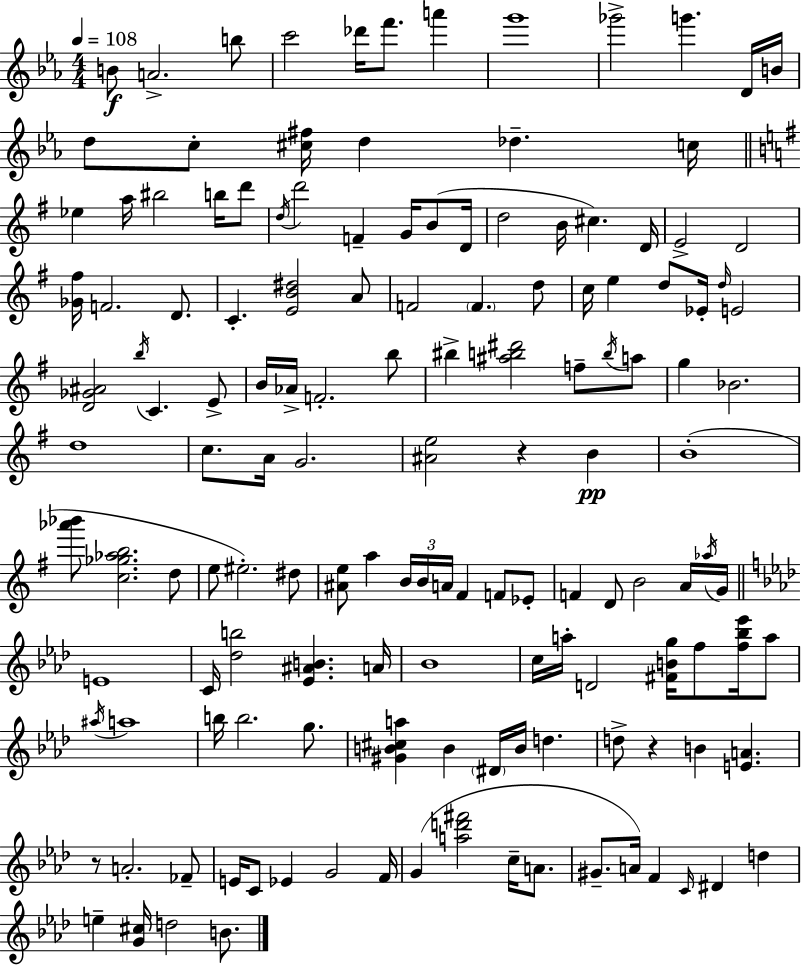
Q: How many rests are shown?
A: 3